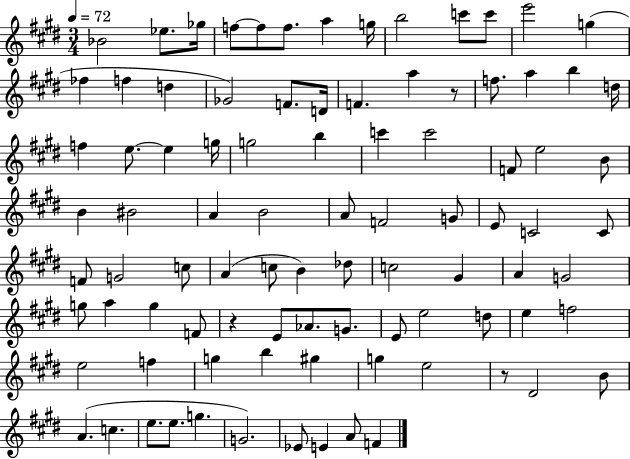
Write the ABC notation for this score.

X:1
T:
M:3/4
L:1/8
Q:1/4=72
K:E
_B4 _e3/2 _g/2 | =f- =f =f3/2 a2 =g/2 | b4 =c' =c' | e'4 (=g2 |
_f2 =f2 =d2 | _G4) =F3/2 =D/2 | =F3 a2 z | =f3/2 a2 b2 =d/2 |
=f2 e3/2- e2 =g/2 | =g4 b2 | =c'2 =c'4 | =F e4 B |
B2 ^B4 | A2 B4 | A =F4 =G | E =C4 =C |
=F =G4 =c | (A2 =c B2) _d | =c4 G2 | A2 =G4 |
=g a2 =g2 =F | z2 E _A3/2 =G3/2 | E e4 =d | e2 =f4 |
e4 =f2 | =g2 b2 ^g2 | =g2 e4 | z D4 B |
(A3 =c3 | e3/2 e3/2 =g3 | =G6) | _E =E2 A =F2 |]